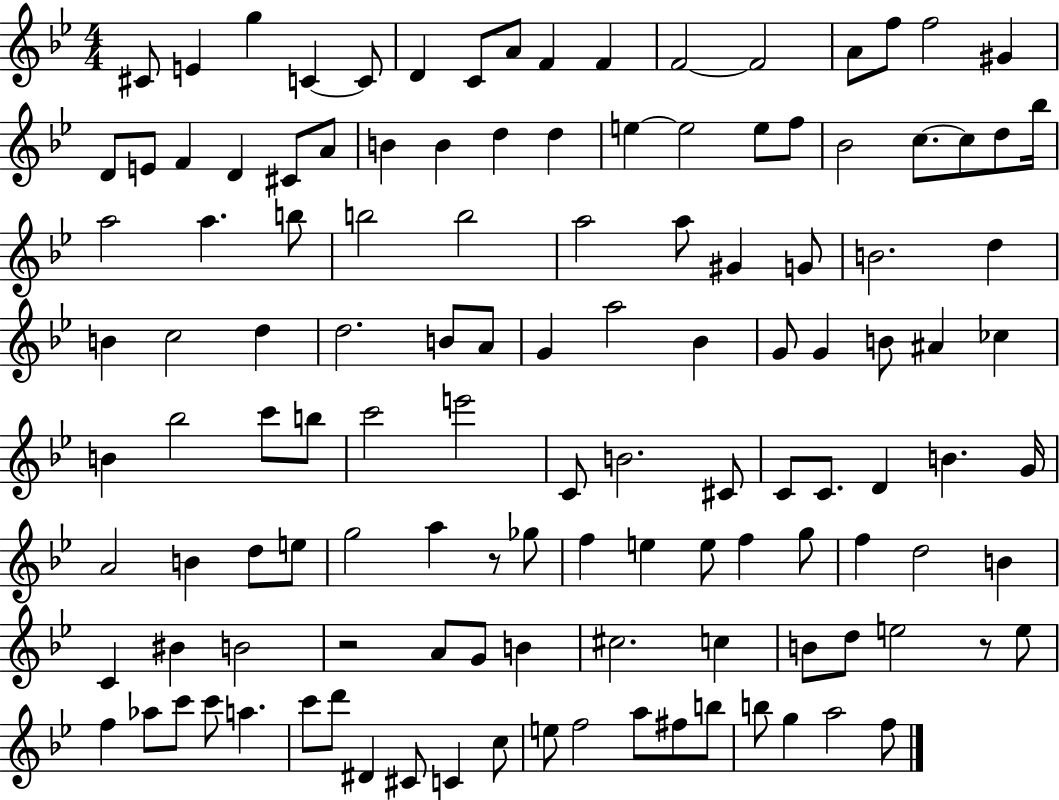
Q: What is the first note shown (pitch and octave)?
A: C#4